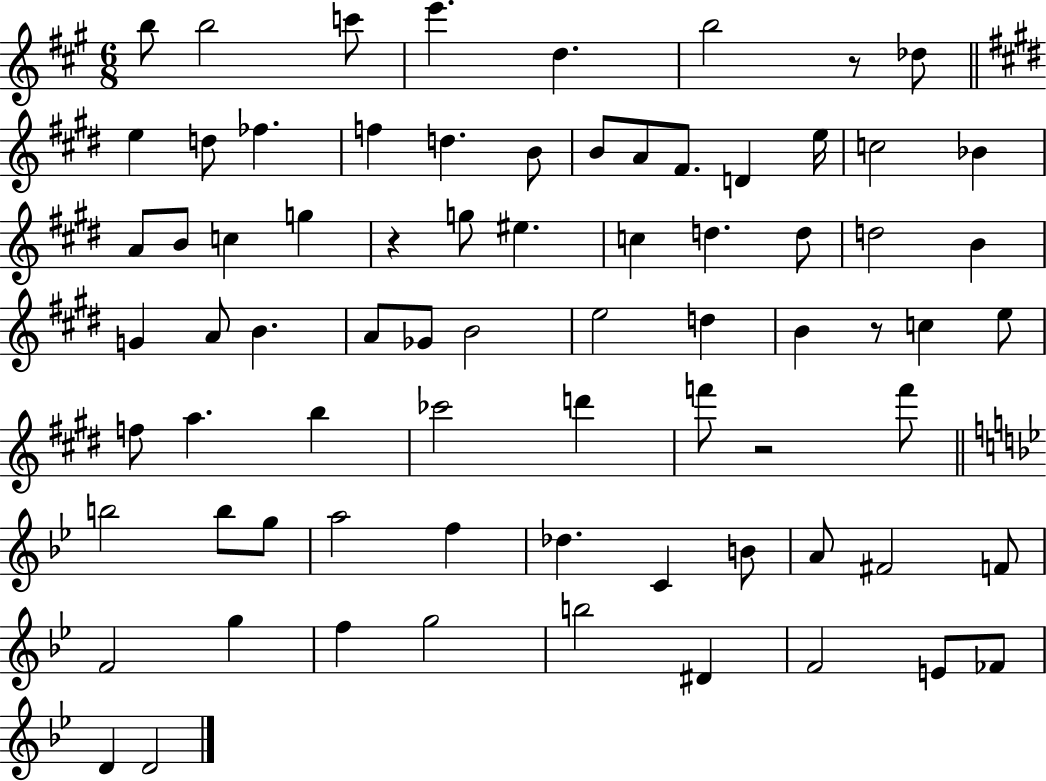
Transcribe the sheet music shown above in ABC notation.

X:1
T:
M:6/8
L:1/8
K:A
b b4 =c' | e'3 d3 | b4 z _d ||
K:E
e2 =d _f3 | =f2 =d3 B | B A F3/2 =D2 e/2 | =c4 _B2 |
A B =c2 =g2 | z2 =g ^e3 | =c2 =d3 =d | =d4 B2 |
=G2 A B3 | A _G B4 | e4 =d2 | B2 z =c2 e |
=f a3 b2 | _c'4 =d'2 | =f' z4 =f' ||
K:Bb
=b4 =b g | a4 f2 | _d3 C2 =B | A ^F4 =F |
F4 g2 | f2 g4 | =b4 ^D2 | F4 =E _F |
D2 D4 |]